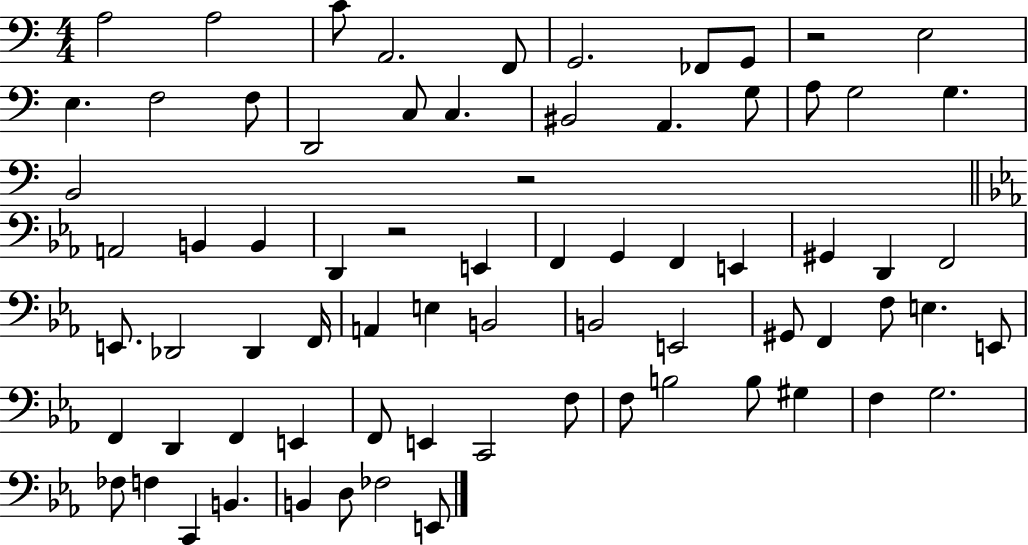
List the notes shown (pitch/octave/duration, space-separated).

A3/h A3/h C4/e A2/h. F2/e G2/h. Fb2/e G2/e R/h E3/h E3/q. F3/h F3/e D2/h C3/e C3/q. B#2/h A2/q. G3/e A3/e G3/h G3/q. B2/h R/h A2/h B2/q B2/q D2/q R/h E2/q F2/q G2/q F2/q E2/q G#2/q D2/q F2/h E2/e. Db2/h Db2/q F2/s A2/q E3/q B2/h B2/h E2/h G#2/e F2/q F3/e E3/q. E2/e F2/q D2/q F2/q E2/q F2/e E2/q C2/h F3/e F3/e B3/h B3/e G#3/q F3/q G3/h. Fb3/e F3/q C2/q B2/q. B2/q D3/e Fb3/h E2/e